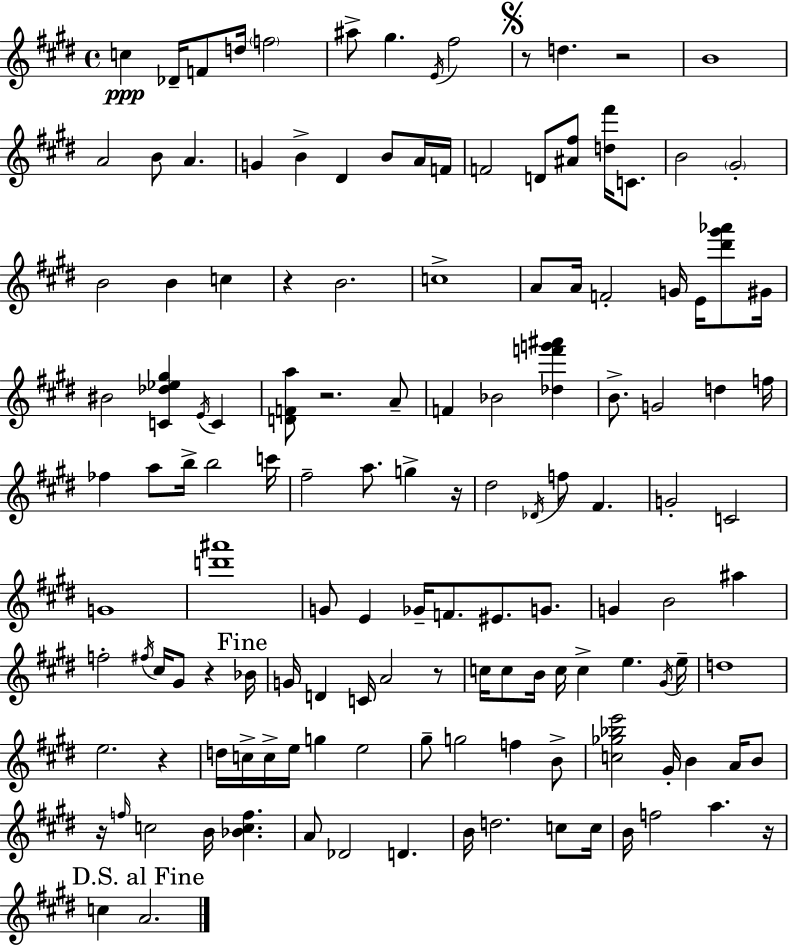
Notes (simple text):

C5/q Db4/s F4/e D5/s F5/h A#5/e G#5/q. {E4/s} F#5/h R/e D5/q. R/h B4/w A4/h B4/e A4/q. G4/q B4/q D#4/q B4/e A4/s F4/s F4/h D4/e [A#4,F#5]/e [D5,F#6]/s C4/e. B4/h G#4/h B4/h B4/q C5/q R/q B4/h. C5/w A4/e A4/s F4/h G4/s E4/s [D#6,G#6,Ab6]/e G#4/s B#4/h [C4,Db5,Eb5,G#5]/q {E4/s} C4/q [D4,F4,A5]/e R/h. A4/e F4/q Bb4/h [Db5,F6,G6,A#6]/q B4/e. G4/h D5/q F5/s Fb5/q A5/e B5/s B5/h C6/s F#5/h A5/e. G5/q R/s D#5/h {Db4/s} F5/e F#4/q. G4/h C4/h G4/w [D6,A#6]/w G4/e E4/q Gb4/s F4/e. E#4/e. G4/e. G4/q B4/h A#5/q F5/h {F#5/s} C#5/s G#4/e R/q Bb4/s G4/s D4/q C4/s A4/h R/e C5/s C5/e B4/s C5/s C5/q E5/q. {G#4/s} E5/s D5/w E5/h. R/q D5/s C5/s C5/s E5/s G5/q E5/h G#5/e G5/h F5/q B4/e [C5,Gb5,Bb5,E6]/h G#4/s B4/q A4/s B4/e R/s {F5/s} C5/h B4/s [Bb4,C5,F5]/q. A4/e Db4/h D4/q. B4/s D5/h. C5/e C5/s B4/s F5/h A5/q. R/s C5/q A4/h.